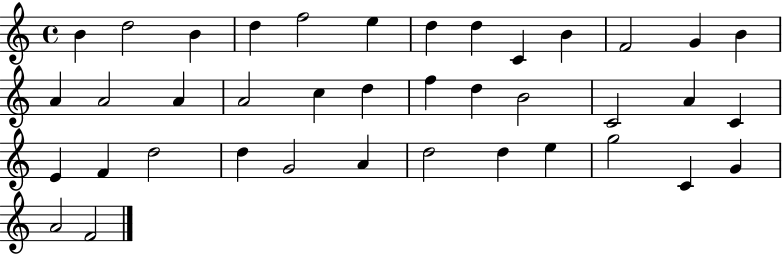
X:1
T:
M:C
L:1/8
K:C
B2 d4 B2 | d2 f4 e2 | d2 d2 C2 B2 | F4 G2 B2 |
A2 A4 A2 | A4 c2 d2 | f2 d2 B4 | C4 A2 C2 |
E2 F2 d4 | d2 G4 A2 | d4 d2 e2 | g4 C2 G2 |
A4 F4 |]